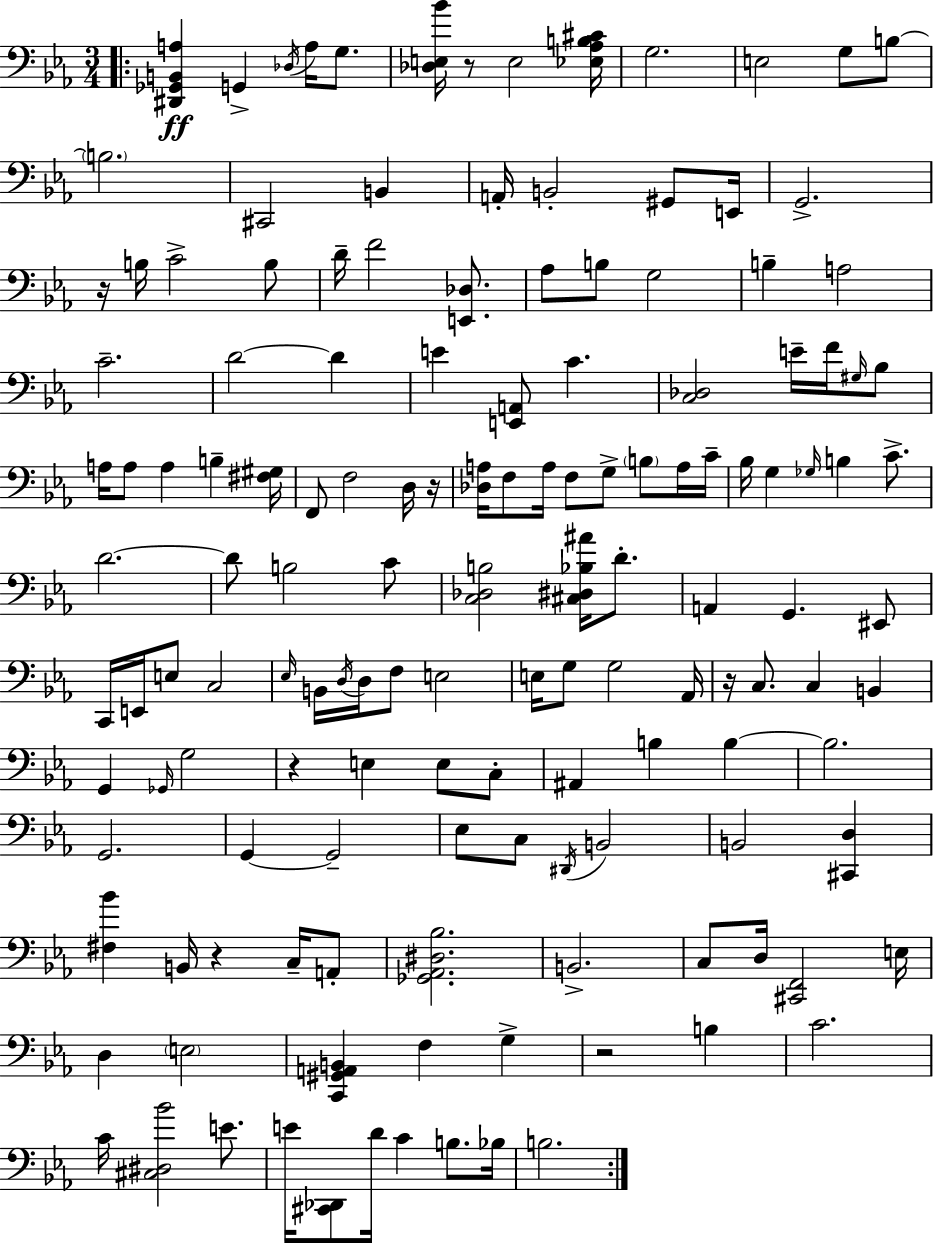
{
  \clef bass
  \numericTimeSignature
  \time 3/4
  \key ees \major
  \repeat volta 2 { \bar ".|:" <dis, ges, b, a>4\ff g,4-> \acciaccatura { des16 } a16 g8. | <des e bes'>16 r8 e2 <ees aes b cis'>16 | g2. | e2 g8 b8~ | \break \parenthesize b2. | cis,2 b,4 | a,16-. b,2-. gis,8 e,16 | g,2.-> | \break r16 b16 c'2-> b8 | d'16-- f'2 <e, des>8. | aes8 b8 g2 | b4-- a2 | \break c'2.-- | d'2~ d'4 | e'4 <e, a,>8 c'4. | <c des>2 e'16-- f'16 \grace { gis16 } bes8 | \break a16 a8 a4 b4-- <fis gis>16 | f,8 f2 d16 r16 | <des a>16 f8 a16 f8 g8-> \parenthesize b8 a16 c'16-- | bes16 g4 \grace { ges16 } b4 c'8.-> | \break d'2.~ | d'8 b2 c'8 | <c des b>2 <cis dis bes ais'>16 d'8.-. | a,4 g,4. eis,8 | \break c,16 e,16 e8 c2 | \grace { ees16 } b,16 \acciaccatura { d16 } d16 f8 e2 | e16 g8 g2 aes,16 | r16 c8. c4 b,4 | \break g,4 \grace { ges,16 } g2 | r4 e4 e8 c8-. | ais,4 b4 b4~ | b2. | \break g,2. | g,4~ g,2-- | ees8 c8 \acciaccatura { dis,16 } b,2 | b,2 <cis, d>4 | \break <fis bes'>4 b,16 r4 c16-- a,8-. | <ges, aes, dis bes>2. | b,2.-> | c8 d16 <cis, f,>2 e16 | \break d4 \parenthesize e2 | <c, gis, a, b,>4 f4 g4-> | r2 b4 | c'2. | \break c'16 <cis dis bes'>2 e'8. | e'16 <cis, des,>8 d'16 c'4 b8. bes16 | b2. | }
}